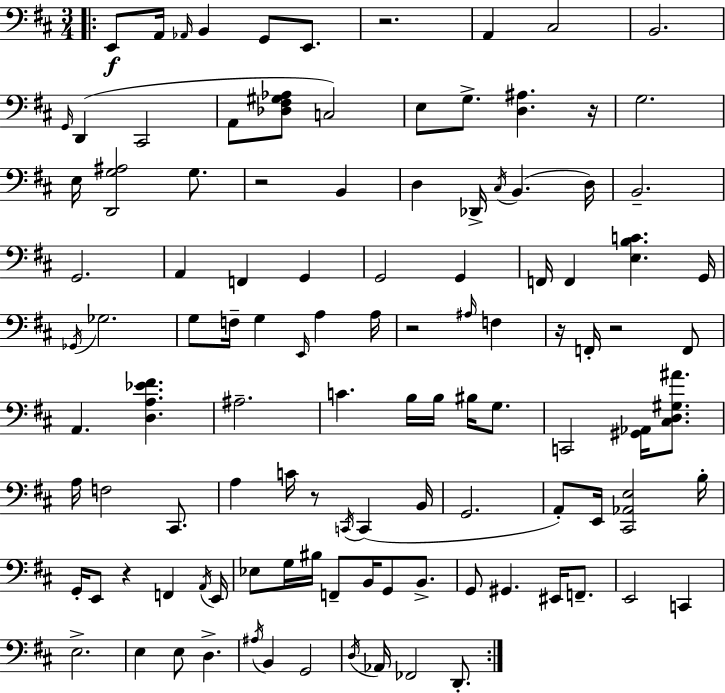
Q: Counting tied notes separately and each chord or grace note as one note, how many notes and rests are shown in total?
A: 112